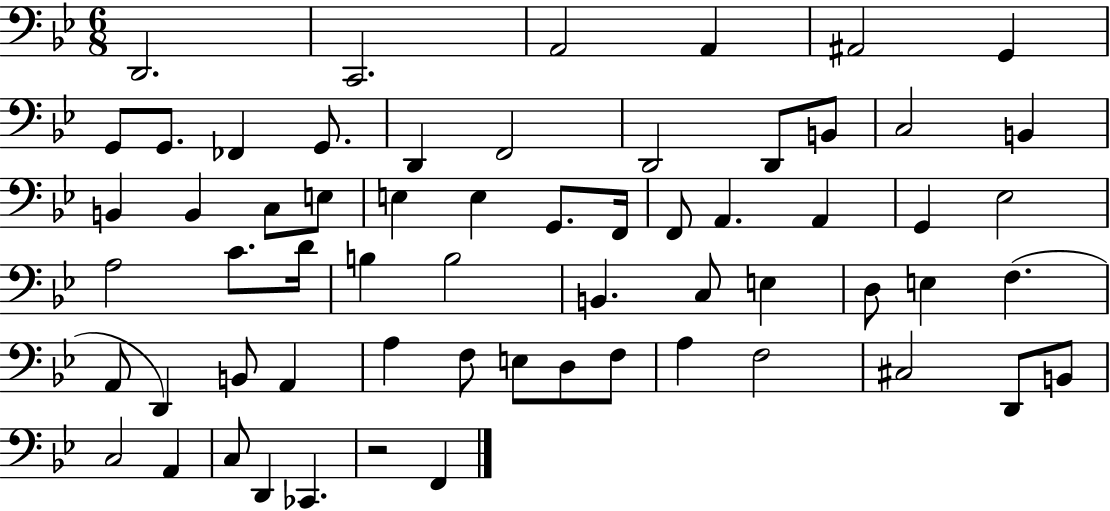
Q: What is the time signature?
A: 6/8